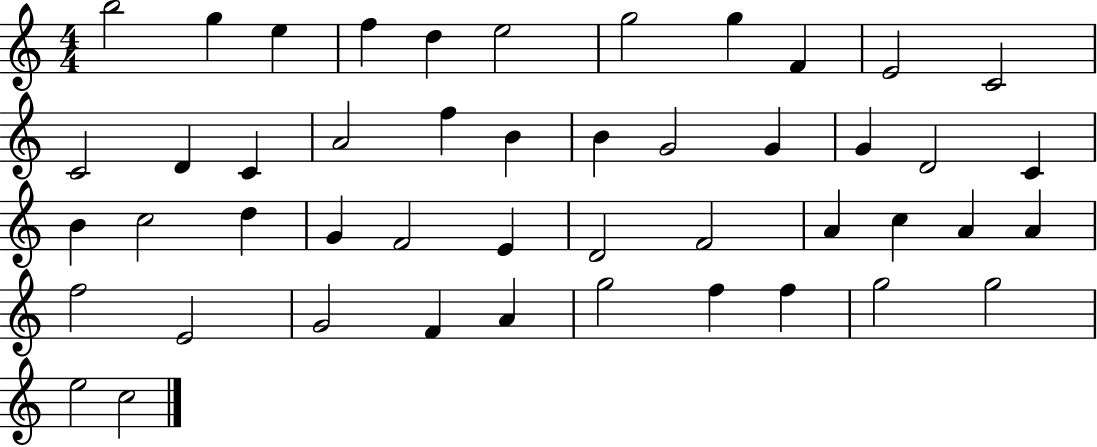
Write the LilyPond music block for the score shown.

{
  \clef treble
  \numericTimeSignature
  \time 4/4
  \key c \major
  b''2 g''4 e''4 | f''4 d''4 e''2 | g''2 g''4 f'4 | e'2 c'2 | \break c'2 d'4 c'4 | a'2 f''4 b'4 | b'4 g'2 g'4 | g'4 d'2 c'4 | \break b'4 c''2 d''4 | g'4 f'2 e'4 | d'2 f'2 | a'4 c''4 a'4 a'4 | \break f''2 e'2 | g'2 f'4 a'4 | g''2 f''4 f''4 | g''2 g''2 | \break e''2 c''2 | \bar "|."
}